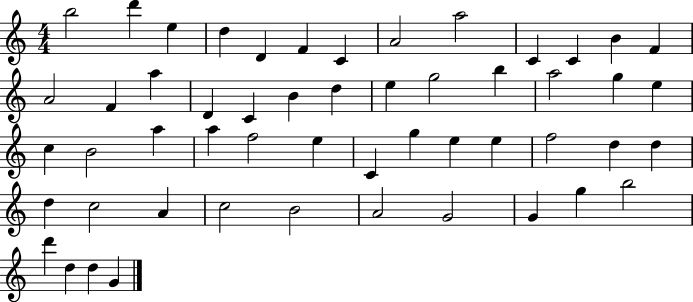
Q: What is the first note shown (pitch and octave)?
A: B5